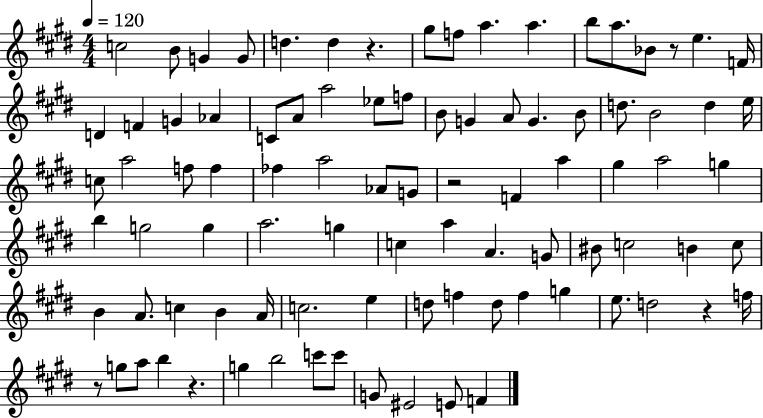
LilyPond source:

{
  \clef treble
  \numericTimeSignature
  \time 4/4
  \key e \major
  \tempo 4 = 120
  c''2 b'8 g'4 g'8 | d''4. d''4 r4. | gis''8 f''8 a''4. a''4. | b''8 a''8. bes'8 r8 e''4. f'16 | \break d'4 f'4 g'4 aes'4 | c'8 a'8 a''2 ees''8 f''8 | b'8 g'4 a'8 g'4. b'8 | d''8. b'2 d''4 e''16 | \break c''8 a''2 f''8 f''4 | fes''4 a''2 aes'8 g'8 | r2 f'4 a''4 | gis''4 a''2 g''4 | \break b''4 g''2 g''4 | a''2. g''4 | c''4 a''4 a'4. g'8 | bis'8 c''2 b'4 c''8 | \break b'4 a'8. c''4 b'4 a'16 | c''2. e''4 | d''8 f''4 d''8 f''4 g''4 | e''8. d''2 r4 f''16 | \break r8 g''8 a''8 b''4 r4. | g''4 b''2 c'''8 c'''8 | g'8 eis'2 e'8 f'4 | \bar "|."
}